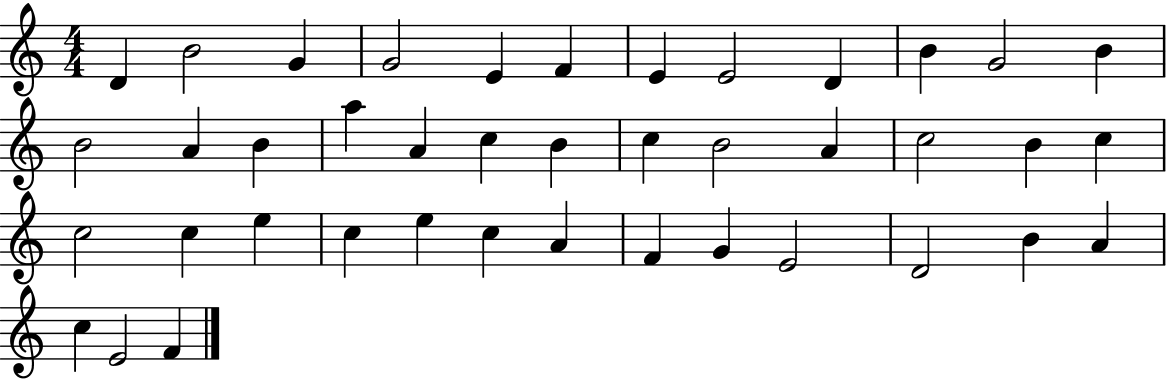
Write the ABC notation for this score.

X:1
T:
M:4/4
L:1/8
K:C
D2 B4 G2 | G4 E2 F2 | E2 E4 D2 | B2 G4 B2 |
B4 A2 B2 | a2 A2 c2 B2 | c2 B4 A2 | c4 B2 c2 |
c4 c2 e2 | c2 e2 c2 A2 | F2 G2 E4 | D4 B2 A2 |
c2 E4 F2 |]